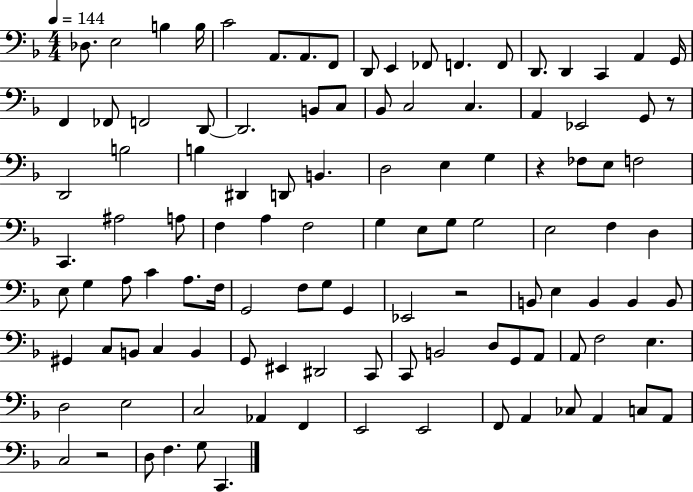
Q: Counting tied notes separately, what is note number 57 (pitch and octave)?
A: E3